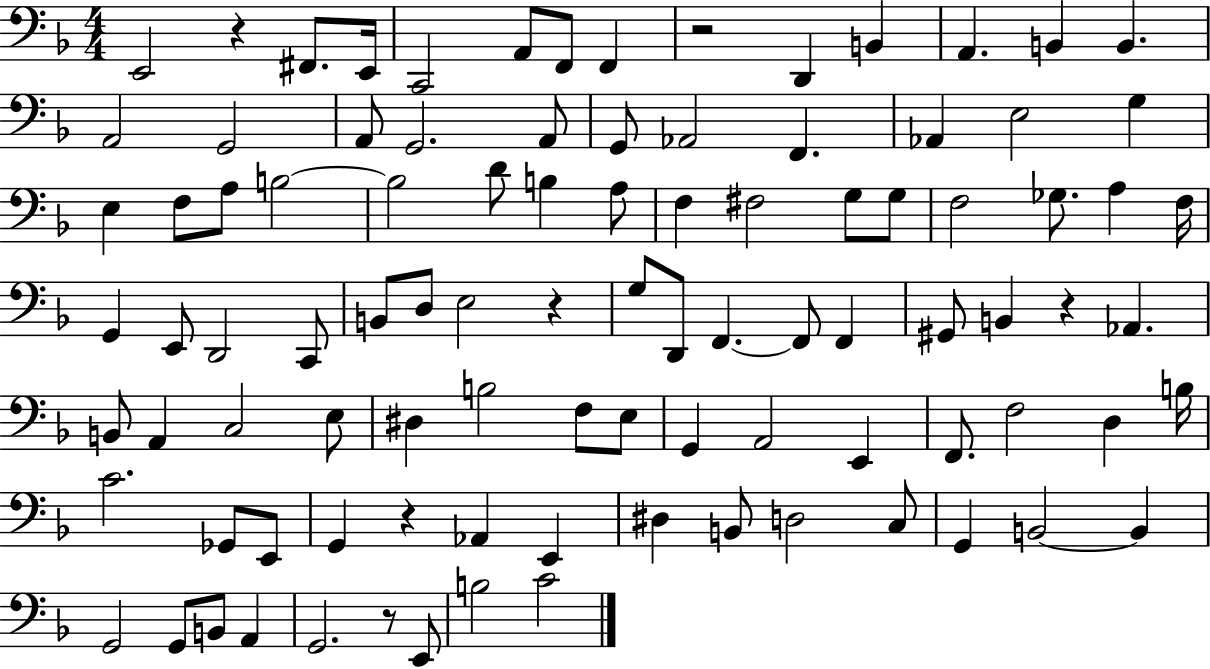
E2/h R/q F#2/e. E2/s C2/h A2/e F2/e F2/q R/h D2/q B2/q A2/q. B2/q B2/q. A2/h G2/h A2/e G2/h. A2/e G2/e Ab2/h F2/q. Ab2/q E3/h G3/q E3/q F3/e A3/e B3/h B3/h D4/e B3/q A3/e F3/q F#3/h G3/e G3/e F3/h Gb3/e. A3/q F3/s G2/q E2/e D2/h C2/e B2/e D3/e E3/h R/q G3/e D2/e F2/q. F2/e F2/q G#2/e B2/q R/q Ab2/q. B2/e A2/q C3/h E3/e D#3/q B3/h F3/e E3/e G2/q A2/h E2/q F2/e. F3/h D3/q B3/s C4/h. Gb2/e E2/e G2/q R/q Ab2/q E2/q D#3/q B2/e D3/h C3/e G2/q B2/h B2/q G2/h G2/e B2/e A2/q G2/h. R/e E2/e B3/h C4/h